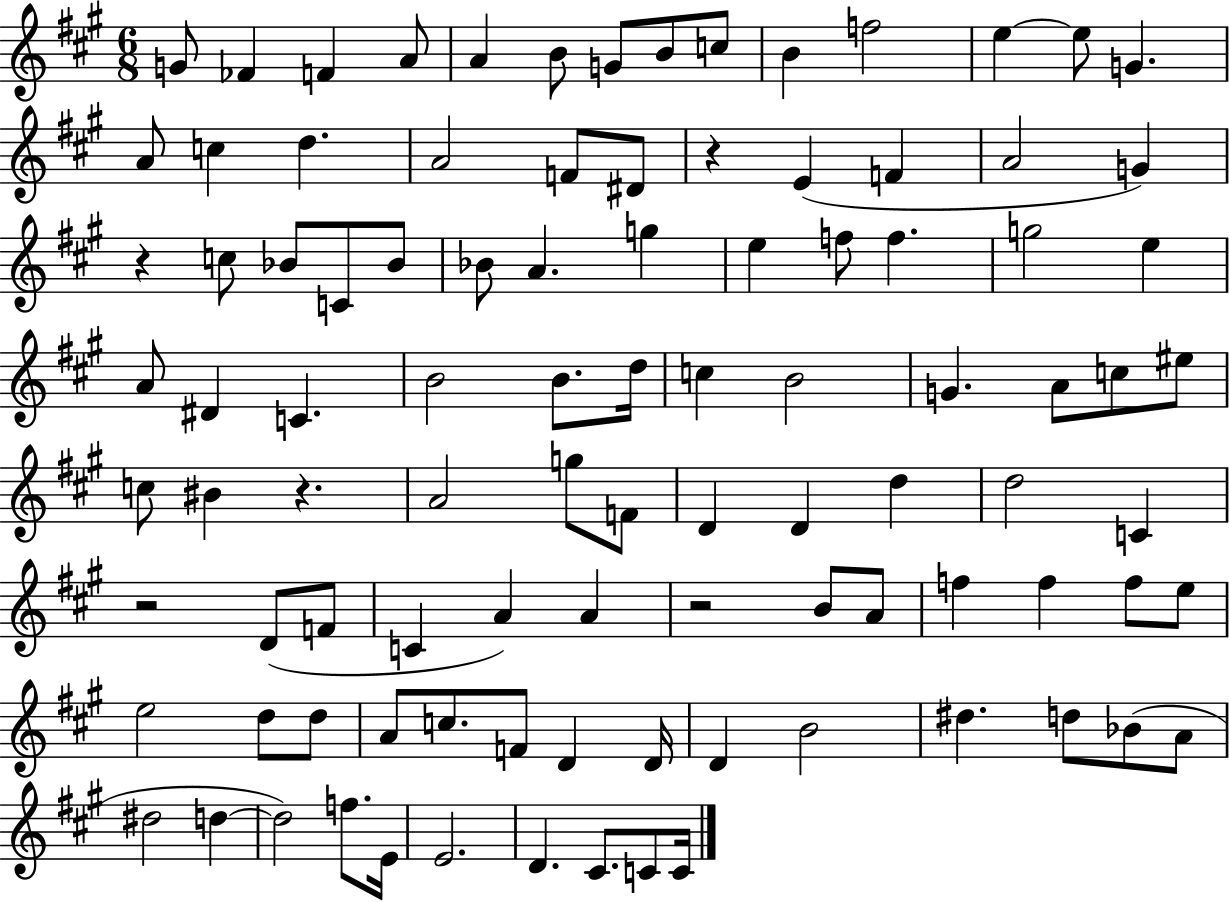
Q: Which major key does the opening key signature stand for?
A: A major